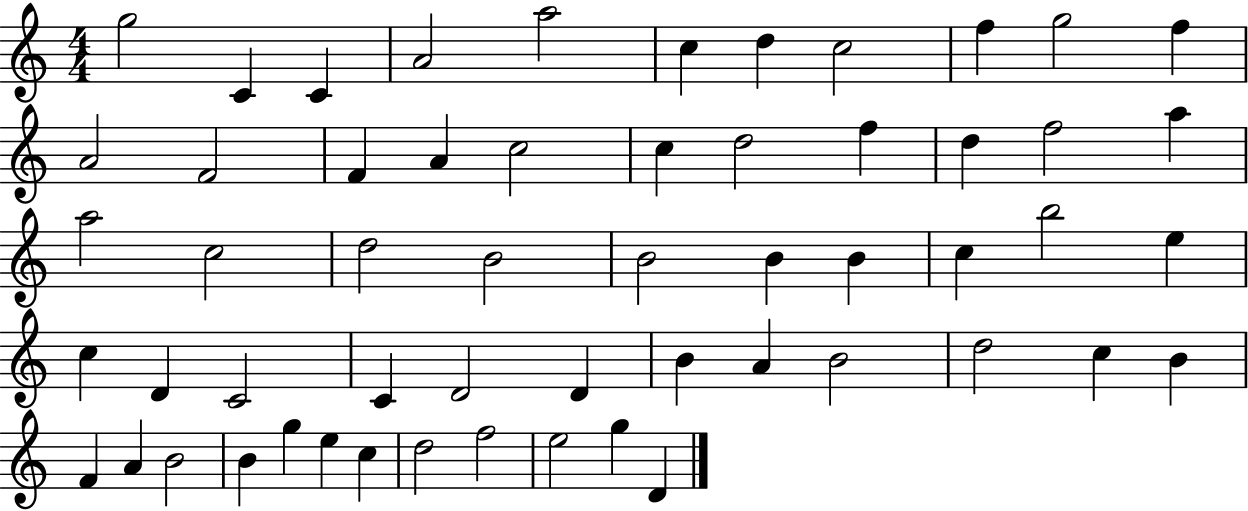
{
  \clef treble
  \numericTimeSignature
  \time 4/4
  \key c \major
  g''2 c'4 c'4 | a'2 a''2 | c''4 d''4 c''2 | f''4 g''2 f''4 | \break a'2 f'2 | f'4 a'4 c''2 | c''4 d''2 f''4 | d''4 f''2 a''4 | \break a''2 c''2 | d''2 b'2 | b'2 b'4 b'4 | c''4 b''2 e''4 | \break c''4 d'4 c'2 | c'4 d'2 d'4 | b'4 a'4 b'2 | d''2 c''4 b'4 | \break f'4 a'4 b'2 | b'4 g''4 e''4 c''4 | d''2 f''2 | e''2 g''4 d'4 | \break \bar "|."
}